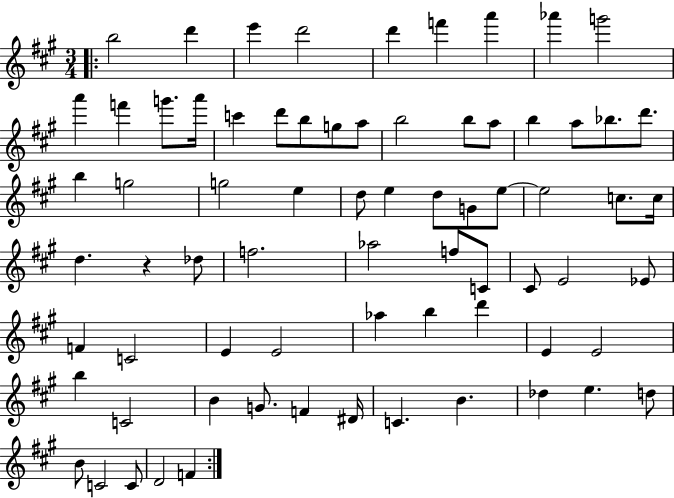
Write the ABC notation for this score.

X:1
T:
M:3/4
L:1/8
K:A
|: b4 d'2 | e'2 d'4 | d'2 =f'2 a'2 | _a'2 =g'4 |
a'2 =f'2 =g'3/2 a'/2 | =c'2 d' b =g a | b4 b a | b2 a _b3/2 d'3/2 |
b2 =g4 | =g4 e2 | d e2 d =G e- | e4 =c3/2 =c/2 |
d3 z2 _d | =f6 | _a4 =f =C | C E4 _E |
=F2 =C4 | E2 E4 | _a2 b2 d'2 | E2 E4 |
b2 =C4 | B2 =G3/2 =F2 ^D/2 | =C3 B3 | _d2 e3 =d |
B =C4 =C | D4 =F2 :|